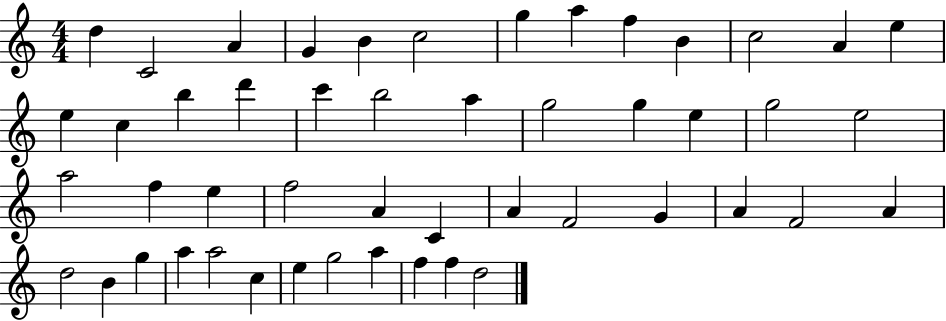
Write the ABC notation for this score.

X:1
T:
M:4/4
L:1/8
K:C
d2 C4 A2 | G2 B2 c4 | g2 a2 f2 B2 | c4 A2 e2 |
e2 c2 b2 d'2 | c'2 b4 a2 | g4 g2 e2 | g4 e4 |
a4 f2 e2 | f4 A2 C2 | A2 F4 G2 | A2 F4 A2 |
d4 B2 g2 | a2 a4 c2 | e2 g4 a2 | f2 f2 d4 |]